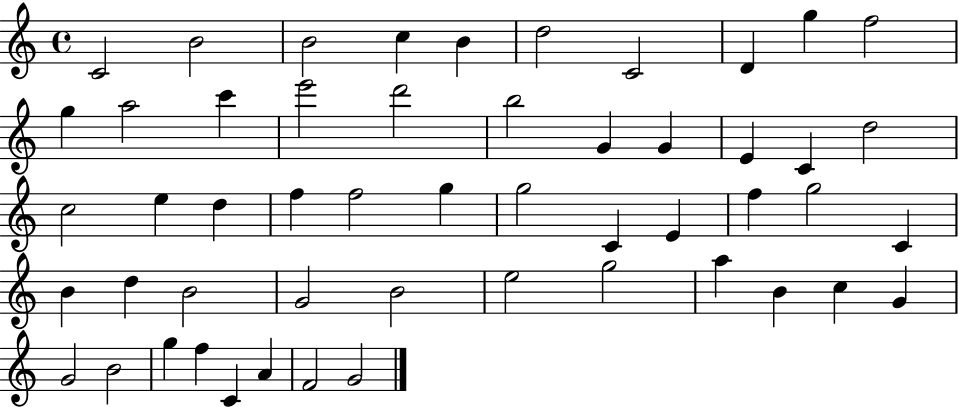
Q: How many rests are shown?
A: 0